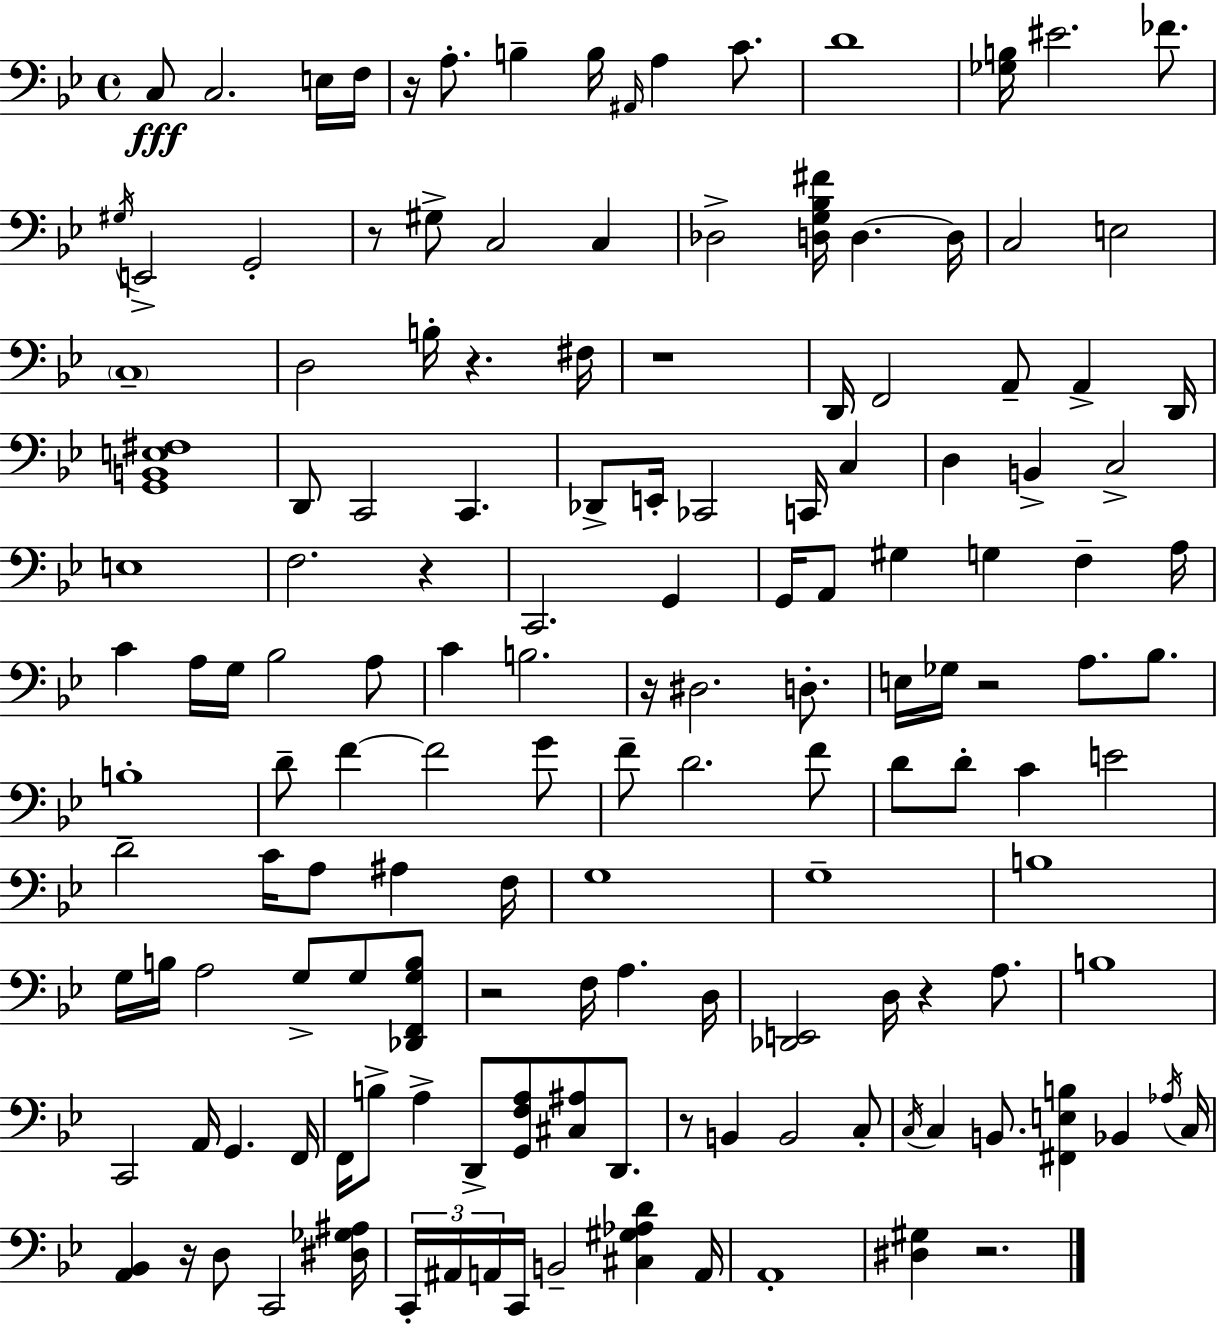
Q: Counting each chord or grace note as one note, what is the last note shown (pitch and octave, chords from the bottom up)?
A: [D#3,G#3]